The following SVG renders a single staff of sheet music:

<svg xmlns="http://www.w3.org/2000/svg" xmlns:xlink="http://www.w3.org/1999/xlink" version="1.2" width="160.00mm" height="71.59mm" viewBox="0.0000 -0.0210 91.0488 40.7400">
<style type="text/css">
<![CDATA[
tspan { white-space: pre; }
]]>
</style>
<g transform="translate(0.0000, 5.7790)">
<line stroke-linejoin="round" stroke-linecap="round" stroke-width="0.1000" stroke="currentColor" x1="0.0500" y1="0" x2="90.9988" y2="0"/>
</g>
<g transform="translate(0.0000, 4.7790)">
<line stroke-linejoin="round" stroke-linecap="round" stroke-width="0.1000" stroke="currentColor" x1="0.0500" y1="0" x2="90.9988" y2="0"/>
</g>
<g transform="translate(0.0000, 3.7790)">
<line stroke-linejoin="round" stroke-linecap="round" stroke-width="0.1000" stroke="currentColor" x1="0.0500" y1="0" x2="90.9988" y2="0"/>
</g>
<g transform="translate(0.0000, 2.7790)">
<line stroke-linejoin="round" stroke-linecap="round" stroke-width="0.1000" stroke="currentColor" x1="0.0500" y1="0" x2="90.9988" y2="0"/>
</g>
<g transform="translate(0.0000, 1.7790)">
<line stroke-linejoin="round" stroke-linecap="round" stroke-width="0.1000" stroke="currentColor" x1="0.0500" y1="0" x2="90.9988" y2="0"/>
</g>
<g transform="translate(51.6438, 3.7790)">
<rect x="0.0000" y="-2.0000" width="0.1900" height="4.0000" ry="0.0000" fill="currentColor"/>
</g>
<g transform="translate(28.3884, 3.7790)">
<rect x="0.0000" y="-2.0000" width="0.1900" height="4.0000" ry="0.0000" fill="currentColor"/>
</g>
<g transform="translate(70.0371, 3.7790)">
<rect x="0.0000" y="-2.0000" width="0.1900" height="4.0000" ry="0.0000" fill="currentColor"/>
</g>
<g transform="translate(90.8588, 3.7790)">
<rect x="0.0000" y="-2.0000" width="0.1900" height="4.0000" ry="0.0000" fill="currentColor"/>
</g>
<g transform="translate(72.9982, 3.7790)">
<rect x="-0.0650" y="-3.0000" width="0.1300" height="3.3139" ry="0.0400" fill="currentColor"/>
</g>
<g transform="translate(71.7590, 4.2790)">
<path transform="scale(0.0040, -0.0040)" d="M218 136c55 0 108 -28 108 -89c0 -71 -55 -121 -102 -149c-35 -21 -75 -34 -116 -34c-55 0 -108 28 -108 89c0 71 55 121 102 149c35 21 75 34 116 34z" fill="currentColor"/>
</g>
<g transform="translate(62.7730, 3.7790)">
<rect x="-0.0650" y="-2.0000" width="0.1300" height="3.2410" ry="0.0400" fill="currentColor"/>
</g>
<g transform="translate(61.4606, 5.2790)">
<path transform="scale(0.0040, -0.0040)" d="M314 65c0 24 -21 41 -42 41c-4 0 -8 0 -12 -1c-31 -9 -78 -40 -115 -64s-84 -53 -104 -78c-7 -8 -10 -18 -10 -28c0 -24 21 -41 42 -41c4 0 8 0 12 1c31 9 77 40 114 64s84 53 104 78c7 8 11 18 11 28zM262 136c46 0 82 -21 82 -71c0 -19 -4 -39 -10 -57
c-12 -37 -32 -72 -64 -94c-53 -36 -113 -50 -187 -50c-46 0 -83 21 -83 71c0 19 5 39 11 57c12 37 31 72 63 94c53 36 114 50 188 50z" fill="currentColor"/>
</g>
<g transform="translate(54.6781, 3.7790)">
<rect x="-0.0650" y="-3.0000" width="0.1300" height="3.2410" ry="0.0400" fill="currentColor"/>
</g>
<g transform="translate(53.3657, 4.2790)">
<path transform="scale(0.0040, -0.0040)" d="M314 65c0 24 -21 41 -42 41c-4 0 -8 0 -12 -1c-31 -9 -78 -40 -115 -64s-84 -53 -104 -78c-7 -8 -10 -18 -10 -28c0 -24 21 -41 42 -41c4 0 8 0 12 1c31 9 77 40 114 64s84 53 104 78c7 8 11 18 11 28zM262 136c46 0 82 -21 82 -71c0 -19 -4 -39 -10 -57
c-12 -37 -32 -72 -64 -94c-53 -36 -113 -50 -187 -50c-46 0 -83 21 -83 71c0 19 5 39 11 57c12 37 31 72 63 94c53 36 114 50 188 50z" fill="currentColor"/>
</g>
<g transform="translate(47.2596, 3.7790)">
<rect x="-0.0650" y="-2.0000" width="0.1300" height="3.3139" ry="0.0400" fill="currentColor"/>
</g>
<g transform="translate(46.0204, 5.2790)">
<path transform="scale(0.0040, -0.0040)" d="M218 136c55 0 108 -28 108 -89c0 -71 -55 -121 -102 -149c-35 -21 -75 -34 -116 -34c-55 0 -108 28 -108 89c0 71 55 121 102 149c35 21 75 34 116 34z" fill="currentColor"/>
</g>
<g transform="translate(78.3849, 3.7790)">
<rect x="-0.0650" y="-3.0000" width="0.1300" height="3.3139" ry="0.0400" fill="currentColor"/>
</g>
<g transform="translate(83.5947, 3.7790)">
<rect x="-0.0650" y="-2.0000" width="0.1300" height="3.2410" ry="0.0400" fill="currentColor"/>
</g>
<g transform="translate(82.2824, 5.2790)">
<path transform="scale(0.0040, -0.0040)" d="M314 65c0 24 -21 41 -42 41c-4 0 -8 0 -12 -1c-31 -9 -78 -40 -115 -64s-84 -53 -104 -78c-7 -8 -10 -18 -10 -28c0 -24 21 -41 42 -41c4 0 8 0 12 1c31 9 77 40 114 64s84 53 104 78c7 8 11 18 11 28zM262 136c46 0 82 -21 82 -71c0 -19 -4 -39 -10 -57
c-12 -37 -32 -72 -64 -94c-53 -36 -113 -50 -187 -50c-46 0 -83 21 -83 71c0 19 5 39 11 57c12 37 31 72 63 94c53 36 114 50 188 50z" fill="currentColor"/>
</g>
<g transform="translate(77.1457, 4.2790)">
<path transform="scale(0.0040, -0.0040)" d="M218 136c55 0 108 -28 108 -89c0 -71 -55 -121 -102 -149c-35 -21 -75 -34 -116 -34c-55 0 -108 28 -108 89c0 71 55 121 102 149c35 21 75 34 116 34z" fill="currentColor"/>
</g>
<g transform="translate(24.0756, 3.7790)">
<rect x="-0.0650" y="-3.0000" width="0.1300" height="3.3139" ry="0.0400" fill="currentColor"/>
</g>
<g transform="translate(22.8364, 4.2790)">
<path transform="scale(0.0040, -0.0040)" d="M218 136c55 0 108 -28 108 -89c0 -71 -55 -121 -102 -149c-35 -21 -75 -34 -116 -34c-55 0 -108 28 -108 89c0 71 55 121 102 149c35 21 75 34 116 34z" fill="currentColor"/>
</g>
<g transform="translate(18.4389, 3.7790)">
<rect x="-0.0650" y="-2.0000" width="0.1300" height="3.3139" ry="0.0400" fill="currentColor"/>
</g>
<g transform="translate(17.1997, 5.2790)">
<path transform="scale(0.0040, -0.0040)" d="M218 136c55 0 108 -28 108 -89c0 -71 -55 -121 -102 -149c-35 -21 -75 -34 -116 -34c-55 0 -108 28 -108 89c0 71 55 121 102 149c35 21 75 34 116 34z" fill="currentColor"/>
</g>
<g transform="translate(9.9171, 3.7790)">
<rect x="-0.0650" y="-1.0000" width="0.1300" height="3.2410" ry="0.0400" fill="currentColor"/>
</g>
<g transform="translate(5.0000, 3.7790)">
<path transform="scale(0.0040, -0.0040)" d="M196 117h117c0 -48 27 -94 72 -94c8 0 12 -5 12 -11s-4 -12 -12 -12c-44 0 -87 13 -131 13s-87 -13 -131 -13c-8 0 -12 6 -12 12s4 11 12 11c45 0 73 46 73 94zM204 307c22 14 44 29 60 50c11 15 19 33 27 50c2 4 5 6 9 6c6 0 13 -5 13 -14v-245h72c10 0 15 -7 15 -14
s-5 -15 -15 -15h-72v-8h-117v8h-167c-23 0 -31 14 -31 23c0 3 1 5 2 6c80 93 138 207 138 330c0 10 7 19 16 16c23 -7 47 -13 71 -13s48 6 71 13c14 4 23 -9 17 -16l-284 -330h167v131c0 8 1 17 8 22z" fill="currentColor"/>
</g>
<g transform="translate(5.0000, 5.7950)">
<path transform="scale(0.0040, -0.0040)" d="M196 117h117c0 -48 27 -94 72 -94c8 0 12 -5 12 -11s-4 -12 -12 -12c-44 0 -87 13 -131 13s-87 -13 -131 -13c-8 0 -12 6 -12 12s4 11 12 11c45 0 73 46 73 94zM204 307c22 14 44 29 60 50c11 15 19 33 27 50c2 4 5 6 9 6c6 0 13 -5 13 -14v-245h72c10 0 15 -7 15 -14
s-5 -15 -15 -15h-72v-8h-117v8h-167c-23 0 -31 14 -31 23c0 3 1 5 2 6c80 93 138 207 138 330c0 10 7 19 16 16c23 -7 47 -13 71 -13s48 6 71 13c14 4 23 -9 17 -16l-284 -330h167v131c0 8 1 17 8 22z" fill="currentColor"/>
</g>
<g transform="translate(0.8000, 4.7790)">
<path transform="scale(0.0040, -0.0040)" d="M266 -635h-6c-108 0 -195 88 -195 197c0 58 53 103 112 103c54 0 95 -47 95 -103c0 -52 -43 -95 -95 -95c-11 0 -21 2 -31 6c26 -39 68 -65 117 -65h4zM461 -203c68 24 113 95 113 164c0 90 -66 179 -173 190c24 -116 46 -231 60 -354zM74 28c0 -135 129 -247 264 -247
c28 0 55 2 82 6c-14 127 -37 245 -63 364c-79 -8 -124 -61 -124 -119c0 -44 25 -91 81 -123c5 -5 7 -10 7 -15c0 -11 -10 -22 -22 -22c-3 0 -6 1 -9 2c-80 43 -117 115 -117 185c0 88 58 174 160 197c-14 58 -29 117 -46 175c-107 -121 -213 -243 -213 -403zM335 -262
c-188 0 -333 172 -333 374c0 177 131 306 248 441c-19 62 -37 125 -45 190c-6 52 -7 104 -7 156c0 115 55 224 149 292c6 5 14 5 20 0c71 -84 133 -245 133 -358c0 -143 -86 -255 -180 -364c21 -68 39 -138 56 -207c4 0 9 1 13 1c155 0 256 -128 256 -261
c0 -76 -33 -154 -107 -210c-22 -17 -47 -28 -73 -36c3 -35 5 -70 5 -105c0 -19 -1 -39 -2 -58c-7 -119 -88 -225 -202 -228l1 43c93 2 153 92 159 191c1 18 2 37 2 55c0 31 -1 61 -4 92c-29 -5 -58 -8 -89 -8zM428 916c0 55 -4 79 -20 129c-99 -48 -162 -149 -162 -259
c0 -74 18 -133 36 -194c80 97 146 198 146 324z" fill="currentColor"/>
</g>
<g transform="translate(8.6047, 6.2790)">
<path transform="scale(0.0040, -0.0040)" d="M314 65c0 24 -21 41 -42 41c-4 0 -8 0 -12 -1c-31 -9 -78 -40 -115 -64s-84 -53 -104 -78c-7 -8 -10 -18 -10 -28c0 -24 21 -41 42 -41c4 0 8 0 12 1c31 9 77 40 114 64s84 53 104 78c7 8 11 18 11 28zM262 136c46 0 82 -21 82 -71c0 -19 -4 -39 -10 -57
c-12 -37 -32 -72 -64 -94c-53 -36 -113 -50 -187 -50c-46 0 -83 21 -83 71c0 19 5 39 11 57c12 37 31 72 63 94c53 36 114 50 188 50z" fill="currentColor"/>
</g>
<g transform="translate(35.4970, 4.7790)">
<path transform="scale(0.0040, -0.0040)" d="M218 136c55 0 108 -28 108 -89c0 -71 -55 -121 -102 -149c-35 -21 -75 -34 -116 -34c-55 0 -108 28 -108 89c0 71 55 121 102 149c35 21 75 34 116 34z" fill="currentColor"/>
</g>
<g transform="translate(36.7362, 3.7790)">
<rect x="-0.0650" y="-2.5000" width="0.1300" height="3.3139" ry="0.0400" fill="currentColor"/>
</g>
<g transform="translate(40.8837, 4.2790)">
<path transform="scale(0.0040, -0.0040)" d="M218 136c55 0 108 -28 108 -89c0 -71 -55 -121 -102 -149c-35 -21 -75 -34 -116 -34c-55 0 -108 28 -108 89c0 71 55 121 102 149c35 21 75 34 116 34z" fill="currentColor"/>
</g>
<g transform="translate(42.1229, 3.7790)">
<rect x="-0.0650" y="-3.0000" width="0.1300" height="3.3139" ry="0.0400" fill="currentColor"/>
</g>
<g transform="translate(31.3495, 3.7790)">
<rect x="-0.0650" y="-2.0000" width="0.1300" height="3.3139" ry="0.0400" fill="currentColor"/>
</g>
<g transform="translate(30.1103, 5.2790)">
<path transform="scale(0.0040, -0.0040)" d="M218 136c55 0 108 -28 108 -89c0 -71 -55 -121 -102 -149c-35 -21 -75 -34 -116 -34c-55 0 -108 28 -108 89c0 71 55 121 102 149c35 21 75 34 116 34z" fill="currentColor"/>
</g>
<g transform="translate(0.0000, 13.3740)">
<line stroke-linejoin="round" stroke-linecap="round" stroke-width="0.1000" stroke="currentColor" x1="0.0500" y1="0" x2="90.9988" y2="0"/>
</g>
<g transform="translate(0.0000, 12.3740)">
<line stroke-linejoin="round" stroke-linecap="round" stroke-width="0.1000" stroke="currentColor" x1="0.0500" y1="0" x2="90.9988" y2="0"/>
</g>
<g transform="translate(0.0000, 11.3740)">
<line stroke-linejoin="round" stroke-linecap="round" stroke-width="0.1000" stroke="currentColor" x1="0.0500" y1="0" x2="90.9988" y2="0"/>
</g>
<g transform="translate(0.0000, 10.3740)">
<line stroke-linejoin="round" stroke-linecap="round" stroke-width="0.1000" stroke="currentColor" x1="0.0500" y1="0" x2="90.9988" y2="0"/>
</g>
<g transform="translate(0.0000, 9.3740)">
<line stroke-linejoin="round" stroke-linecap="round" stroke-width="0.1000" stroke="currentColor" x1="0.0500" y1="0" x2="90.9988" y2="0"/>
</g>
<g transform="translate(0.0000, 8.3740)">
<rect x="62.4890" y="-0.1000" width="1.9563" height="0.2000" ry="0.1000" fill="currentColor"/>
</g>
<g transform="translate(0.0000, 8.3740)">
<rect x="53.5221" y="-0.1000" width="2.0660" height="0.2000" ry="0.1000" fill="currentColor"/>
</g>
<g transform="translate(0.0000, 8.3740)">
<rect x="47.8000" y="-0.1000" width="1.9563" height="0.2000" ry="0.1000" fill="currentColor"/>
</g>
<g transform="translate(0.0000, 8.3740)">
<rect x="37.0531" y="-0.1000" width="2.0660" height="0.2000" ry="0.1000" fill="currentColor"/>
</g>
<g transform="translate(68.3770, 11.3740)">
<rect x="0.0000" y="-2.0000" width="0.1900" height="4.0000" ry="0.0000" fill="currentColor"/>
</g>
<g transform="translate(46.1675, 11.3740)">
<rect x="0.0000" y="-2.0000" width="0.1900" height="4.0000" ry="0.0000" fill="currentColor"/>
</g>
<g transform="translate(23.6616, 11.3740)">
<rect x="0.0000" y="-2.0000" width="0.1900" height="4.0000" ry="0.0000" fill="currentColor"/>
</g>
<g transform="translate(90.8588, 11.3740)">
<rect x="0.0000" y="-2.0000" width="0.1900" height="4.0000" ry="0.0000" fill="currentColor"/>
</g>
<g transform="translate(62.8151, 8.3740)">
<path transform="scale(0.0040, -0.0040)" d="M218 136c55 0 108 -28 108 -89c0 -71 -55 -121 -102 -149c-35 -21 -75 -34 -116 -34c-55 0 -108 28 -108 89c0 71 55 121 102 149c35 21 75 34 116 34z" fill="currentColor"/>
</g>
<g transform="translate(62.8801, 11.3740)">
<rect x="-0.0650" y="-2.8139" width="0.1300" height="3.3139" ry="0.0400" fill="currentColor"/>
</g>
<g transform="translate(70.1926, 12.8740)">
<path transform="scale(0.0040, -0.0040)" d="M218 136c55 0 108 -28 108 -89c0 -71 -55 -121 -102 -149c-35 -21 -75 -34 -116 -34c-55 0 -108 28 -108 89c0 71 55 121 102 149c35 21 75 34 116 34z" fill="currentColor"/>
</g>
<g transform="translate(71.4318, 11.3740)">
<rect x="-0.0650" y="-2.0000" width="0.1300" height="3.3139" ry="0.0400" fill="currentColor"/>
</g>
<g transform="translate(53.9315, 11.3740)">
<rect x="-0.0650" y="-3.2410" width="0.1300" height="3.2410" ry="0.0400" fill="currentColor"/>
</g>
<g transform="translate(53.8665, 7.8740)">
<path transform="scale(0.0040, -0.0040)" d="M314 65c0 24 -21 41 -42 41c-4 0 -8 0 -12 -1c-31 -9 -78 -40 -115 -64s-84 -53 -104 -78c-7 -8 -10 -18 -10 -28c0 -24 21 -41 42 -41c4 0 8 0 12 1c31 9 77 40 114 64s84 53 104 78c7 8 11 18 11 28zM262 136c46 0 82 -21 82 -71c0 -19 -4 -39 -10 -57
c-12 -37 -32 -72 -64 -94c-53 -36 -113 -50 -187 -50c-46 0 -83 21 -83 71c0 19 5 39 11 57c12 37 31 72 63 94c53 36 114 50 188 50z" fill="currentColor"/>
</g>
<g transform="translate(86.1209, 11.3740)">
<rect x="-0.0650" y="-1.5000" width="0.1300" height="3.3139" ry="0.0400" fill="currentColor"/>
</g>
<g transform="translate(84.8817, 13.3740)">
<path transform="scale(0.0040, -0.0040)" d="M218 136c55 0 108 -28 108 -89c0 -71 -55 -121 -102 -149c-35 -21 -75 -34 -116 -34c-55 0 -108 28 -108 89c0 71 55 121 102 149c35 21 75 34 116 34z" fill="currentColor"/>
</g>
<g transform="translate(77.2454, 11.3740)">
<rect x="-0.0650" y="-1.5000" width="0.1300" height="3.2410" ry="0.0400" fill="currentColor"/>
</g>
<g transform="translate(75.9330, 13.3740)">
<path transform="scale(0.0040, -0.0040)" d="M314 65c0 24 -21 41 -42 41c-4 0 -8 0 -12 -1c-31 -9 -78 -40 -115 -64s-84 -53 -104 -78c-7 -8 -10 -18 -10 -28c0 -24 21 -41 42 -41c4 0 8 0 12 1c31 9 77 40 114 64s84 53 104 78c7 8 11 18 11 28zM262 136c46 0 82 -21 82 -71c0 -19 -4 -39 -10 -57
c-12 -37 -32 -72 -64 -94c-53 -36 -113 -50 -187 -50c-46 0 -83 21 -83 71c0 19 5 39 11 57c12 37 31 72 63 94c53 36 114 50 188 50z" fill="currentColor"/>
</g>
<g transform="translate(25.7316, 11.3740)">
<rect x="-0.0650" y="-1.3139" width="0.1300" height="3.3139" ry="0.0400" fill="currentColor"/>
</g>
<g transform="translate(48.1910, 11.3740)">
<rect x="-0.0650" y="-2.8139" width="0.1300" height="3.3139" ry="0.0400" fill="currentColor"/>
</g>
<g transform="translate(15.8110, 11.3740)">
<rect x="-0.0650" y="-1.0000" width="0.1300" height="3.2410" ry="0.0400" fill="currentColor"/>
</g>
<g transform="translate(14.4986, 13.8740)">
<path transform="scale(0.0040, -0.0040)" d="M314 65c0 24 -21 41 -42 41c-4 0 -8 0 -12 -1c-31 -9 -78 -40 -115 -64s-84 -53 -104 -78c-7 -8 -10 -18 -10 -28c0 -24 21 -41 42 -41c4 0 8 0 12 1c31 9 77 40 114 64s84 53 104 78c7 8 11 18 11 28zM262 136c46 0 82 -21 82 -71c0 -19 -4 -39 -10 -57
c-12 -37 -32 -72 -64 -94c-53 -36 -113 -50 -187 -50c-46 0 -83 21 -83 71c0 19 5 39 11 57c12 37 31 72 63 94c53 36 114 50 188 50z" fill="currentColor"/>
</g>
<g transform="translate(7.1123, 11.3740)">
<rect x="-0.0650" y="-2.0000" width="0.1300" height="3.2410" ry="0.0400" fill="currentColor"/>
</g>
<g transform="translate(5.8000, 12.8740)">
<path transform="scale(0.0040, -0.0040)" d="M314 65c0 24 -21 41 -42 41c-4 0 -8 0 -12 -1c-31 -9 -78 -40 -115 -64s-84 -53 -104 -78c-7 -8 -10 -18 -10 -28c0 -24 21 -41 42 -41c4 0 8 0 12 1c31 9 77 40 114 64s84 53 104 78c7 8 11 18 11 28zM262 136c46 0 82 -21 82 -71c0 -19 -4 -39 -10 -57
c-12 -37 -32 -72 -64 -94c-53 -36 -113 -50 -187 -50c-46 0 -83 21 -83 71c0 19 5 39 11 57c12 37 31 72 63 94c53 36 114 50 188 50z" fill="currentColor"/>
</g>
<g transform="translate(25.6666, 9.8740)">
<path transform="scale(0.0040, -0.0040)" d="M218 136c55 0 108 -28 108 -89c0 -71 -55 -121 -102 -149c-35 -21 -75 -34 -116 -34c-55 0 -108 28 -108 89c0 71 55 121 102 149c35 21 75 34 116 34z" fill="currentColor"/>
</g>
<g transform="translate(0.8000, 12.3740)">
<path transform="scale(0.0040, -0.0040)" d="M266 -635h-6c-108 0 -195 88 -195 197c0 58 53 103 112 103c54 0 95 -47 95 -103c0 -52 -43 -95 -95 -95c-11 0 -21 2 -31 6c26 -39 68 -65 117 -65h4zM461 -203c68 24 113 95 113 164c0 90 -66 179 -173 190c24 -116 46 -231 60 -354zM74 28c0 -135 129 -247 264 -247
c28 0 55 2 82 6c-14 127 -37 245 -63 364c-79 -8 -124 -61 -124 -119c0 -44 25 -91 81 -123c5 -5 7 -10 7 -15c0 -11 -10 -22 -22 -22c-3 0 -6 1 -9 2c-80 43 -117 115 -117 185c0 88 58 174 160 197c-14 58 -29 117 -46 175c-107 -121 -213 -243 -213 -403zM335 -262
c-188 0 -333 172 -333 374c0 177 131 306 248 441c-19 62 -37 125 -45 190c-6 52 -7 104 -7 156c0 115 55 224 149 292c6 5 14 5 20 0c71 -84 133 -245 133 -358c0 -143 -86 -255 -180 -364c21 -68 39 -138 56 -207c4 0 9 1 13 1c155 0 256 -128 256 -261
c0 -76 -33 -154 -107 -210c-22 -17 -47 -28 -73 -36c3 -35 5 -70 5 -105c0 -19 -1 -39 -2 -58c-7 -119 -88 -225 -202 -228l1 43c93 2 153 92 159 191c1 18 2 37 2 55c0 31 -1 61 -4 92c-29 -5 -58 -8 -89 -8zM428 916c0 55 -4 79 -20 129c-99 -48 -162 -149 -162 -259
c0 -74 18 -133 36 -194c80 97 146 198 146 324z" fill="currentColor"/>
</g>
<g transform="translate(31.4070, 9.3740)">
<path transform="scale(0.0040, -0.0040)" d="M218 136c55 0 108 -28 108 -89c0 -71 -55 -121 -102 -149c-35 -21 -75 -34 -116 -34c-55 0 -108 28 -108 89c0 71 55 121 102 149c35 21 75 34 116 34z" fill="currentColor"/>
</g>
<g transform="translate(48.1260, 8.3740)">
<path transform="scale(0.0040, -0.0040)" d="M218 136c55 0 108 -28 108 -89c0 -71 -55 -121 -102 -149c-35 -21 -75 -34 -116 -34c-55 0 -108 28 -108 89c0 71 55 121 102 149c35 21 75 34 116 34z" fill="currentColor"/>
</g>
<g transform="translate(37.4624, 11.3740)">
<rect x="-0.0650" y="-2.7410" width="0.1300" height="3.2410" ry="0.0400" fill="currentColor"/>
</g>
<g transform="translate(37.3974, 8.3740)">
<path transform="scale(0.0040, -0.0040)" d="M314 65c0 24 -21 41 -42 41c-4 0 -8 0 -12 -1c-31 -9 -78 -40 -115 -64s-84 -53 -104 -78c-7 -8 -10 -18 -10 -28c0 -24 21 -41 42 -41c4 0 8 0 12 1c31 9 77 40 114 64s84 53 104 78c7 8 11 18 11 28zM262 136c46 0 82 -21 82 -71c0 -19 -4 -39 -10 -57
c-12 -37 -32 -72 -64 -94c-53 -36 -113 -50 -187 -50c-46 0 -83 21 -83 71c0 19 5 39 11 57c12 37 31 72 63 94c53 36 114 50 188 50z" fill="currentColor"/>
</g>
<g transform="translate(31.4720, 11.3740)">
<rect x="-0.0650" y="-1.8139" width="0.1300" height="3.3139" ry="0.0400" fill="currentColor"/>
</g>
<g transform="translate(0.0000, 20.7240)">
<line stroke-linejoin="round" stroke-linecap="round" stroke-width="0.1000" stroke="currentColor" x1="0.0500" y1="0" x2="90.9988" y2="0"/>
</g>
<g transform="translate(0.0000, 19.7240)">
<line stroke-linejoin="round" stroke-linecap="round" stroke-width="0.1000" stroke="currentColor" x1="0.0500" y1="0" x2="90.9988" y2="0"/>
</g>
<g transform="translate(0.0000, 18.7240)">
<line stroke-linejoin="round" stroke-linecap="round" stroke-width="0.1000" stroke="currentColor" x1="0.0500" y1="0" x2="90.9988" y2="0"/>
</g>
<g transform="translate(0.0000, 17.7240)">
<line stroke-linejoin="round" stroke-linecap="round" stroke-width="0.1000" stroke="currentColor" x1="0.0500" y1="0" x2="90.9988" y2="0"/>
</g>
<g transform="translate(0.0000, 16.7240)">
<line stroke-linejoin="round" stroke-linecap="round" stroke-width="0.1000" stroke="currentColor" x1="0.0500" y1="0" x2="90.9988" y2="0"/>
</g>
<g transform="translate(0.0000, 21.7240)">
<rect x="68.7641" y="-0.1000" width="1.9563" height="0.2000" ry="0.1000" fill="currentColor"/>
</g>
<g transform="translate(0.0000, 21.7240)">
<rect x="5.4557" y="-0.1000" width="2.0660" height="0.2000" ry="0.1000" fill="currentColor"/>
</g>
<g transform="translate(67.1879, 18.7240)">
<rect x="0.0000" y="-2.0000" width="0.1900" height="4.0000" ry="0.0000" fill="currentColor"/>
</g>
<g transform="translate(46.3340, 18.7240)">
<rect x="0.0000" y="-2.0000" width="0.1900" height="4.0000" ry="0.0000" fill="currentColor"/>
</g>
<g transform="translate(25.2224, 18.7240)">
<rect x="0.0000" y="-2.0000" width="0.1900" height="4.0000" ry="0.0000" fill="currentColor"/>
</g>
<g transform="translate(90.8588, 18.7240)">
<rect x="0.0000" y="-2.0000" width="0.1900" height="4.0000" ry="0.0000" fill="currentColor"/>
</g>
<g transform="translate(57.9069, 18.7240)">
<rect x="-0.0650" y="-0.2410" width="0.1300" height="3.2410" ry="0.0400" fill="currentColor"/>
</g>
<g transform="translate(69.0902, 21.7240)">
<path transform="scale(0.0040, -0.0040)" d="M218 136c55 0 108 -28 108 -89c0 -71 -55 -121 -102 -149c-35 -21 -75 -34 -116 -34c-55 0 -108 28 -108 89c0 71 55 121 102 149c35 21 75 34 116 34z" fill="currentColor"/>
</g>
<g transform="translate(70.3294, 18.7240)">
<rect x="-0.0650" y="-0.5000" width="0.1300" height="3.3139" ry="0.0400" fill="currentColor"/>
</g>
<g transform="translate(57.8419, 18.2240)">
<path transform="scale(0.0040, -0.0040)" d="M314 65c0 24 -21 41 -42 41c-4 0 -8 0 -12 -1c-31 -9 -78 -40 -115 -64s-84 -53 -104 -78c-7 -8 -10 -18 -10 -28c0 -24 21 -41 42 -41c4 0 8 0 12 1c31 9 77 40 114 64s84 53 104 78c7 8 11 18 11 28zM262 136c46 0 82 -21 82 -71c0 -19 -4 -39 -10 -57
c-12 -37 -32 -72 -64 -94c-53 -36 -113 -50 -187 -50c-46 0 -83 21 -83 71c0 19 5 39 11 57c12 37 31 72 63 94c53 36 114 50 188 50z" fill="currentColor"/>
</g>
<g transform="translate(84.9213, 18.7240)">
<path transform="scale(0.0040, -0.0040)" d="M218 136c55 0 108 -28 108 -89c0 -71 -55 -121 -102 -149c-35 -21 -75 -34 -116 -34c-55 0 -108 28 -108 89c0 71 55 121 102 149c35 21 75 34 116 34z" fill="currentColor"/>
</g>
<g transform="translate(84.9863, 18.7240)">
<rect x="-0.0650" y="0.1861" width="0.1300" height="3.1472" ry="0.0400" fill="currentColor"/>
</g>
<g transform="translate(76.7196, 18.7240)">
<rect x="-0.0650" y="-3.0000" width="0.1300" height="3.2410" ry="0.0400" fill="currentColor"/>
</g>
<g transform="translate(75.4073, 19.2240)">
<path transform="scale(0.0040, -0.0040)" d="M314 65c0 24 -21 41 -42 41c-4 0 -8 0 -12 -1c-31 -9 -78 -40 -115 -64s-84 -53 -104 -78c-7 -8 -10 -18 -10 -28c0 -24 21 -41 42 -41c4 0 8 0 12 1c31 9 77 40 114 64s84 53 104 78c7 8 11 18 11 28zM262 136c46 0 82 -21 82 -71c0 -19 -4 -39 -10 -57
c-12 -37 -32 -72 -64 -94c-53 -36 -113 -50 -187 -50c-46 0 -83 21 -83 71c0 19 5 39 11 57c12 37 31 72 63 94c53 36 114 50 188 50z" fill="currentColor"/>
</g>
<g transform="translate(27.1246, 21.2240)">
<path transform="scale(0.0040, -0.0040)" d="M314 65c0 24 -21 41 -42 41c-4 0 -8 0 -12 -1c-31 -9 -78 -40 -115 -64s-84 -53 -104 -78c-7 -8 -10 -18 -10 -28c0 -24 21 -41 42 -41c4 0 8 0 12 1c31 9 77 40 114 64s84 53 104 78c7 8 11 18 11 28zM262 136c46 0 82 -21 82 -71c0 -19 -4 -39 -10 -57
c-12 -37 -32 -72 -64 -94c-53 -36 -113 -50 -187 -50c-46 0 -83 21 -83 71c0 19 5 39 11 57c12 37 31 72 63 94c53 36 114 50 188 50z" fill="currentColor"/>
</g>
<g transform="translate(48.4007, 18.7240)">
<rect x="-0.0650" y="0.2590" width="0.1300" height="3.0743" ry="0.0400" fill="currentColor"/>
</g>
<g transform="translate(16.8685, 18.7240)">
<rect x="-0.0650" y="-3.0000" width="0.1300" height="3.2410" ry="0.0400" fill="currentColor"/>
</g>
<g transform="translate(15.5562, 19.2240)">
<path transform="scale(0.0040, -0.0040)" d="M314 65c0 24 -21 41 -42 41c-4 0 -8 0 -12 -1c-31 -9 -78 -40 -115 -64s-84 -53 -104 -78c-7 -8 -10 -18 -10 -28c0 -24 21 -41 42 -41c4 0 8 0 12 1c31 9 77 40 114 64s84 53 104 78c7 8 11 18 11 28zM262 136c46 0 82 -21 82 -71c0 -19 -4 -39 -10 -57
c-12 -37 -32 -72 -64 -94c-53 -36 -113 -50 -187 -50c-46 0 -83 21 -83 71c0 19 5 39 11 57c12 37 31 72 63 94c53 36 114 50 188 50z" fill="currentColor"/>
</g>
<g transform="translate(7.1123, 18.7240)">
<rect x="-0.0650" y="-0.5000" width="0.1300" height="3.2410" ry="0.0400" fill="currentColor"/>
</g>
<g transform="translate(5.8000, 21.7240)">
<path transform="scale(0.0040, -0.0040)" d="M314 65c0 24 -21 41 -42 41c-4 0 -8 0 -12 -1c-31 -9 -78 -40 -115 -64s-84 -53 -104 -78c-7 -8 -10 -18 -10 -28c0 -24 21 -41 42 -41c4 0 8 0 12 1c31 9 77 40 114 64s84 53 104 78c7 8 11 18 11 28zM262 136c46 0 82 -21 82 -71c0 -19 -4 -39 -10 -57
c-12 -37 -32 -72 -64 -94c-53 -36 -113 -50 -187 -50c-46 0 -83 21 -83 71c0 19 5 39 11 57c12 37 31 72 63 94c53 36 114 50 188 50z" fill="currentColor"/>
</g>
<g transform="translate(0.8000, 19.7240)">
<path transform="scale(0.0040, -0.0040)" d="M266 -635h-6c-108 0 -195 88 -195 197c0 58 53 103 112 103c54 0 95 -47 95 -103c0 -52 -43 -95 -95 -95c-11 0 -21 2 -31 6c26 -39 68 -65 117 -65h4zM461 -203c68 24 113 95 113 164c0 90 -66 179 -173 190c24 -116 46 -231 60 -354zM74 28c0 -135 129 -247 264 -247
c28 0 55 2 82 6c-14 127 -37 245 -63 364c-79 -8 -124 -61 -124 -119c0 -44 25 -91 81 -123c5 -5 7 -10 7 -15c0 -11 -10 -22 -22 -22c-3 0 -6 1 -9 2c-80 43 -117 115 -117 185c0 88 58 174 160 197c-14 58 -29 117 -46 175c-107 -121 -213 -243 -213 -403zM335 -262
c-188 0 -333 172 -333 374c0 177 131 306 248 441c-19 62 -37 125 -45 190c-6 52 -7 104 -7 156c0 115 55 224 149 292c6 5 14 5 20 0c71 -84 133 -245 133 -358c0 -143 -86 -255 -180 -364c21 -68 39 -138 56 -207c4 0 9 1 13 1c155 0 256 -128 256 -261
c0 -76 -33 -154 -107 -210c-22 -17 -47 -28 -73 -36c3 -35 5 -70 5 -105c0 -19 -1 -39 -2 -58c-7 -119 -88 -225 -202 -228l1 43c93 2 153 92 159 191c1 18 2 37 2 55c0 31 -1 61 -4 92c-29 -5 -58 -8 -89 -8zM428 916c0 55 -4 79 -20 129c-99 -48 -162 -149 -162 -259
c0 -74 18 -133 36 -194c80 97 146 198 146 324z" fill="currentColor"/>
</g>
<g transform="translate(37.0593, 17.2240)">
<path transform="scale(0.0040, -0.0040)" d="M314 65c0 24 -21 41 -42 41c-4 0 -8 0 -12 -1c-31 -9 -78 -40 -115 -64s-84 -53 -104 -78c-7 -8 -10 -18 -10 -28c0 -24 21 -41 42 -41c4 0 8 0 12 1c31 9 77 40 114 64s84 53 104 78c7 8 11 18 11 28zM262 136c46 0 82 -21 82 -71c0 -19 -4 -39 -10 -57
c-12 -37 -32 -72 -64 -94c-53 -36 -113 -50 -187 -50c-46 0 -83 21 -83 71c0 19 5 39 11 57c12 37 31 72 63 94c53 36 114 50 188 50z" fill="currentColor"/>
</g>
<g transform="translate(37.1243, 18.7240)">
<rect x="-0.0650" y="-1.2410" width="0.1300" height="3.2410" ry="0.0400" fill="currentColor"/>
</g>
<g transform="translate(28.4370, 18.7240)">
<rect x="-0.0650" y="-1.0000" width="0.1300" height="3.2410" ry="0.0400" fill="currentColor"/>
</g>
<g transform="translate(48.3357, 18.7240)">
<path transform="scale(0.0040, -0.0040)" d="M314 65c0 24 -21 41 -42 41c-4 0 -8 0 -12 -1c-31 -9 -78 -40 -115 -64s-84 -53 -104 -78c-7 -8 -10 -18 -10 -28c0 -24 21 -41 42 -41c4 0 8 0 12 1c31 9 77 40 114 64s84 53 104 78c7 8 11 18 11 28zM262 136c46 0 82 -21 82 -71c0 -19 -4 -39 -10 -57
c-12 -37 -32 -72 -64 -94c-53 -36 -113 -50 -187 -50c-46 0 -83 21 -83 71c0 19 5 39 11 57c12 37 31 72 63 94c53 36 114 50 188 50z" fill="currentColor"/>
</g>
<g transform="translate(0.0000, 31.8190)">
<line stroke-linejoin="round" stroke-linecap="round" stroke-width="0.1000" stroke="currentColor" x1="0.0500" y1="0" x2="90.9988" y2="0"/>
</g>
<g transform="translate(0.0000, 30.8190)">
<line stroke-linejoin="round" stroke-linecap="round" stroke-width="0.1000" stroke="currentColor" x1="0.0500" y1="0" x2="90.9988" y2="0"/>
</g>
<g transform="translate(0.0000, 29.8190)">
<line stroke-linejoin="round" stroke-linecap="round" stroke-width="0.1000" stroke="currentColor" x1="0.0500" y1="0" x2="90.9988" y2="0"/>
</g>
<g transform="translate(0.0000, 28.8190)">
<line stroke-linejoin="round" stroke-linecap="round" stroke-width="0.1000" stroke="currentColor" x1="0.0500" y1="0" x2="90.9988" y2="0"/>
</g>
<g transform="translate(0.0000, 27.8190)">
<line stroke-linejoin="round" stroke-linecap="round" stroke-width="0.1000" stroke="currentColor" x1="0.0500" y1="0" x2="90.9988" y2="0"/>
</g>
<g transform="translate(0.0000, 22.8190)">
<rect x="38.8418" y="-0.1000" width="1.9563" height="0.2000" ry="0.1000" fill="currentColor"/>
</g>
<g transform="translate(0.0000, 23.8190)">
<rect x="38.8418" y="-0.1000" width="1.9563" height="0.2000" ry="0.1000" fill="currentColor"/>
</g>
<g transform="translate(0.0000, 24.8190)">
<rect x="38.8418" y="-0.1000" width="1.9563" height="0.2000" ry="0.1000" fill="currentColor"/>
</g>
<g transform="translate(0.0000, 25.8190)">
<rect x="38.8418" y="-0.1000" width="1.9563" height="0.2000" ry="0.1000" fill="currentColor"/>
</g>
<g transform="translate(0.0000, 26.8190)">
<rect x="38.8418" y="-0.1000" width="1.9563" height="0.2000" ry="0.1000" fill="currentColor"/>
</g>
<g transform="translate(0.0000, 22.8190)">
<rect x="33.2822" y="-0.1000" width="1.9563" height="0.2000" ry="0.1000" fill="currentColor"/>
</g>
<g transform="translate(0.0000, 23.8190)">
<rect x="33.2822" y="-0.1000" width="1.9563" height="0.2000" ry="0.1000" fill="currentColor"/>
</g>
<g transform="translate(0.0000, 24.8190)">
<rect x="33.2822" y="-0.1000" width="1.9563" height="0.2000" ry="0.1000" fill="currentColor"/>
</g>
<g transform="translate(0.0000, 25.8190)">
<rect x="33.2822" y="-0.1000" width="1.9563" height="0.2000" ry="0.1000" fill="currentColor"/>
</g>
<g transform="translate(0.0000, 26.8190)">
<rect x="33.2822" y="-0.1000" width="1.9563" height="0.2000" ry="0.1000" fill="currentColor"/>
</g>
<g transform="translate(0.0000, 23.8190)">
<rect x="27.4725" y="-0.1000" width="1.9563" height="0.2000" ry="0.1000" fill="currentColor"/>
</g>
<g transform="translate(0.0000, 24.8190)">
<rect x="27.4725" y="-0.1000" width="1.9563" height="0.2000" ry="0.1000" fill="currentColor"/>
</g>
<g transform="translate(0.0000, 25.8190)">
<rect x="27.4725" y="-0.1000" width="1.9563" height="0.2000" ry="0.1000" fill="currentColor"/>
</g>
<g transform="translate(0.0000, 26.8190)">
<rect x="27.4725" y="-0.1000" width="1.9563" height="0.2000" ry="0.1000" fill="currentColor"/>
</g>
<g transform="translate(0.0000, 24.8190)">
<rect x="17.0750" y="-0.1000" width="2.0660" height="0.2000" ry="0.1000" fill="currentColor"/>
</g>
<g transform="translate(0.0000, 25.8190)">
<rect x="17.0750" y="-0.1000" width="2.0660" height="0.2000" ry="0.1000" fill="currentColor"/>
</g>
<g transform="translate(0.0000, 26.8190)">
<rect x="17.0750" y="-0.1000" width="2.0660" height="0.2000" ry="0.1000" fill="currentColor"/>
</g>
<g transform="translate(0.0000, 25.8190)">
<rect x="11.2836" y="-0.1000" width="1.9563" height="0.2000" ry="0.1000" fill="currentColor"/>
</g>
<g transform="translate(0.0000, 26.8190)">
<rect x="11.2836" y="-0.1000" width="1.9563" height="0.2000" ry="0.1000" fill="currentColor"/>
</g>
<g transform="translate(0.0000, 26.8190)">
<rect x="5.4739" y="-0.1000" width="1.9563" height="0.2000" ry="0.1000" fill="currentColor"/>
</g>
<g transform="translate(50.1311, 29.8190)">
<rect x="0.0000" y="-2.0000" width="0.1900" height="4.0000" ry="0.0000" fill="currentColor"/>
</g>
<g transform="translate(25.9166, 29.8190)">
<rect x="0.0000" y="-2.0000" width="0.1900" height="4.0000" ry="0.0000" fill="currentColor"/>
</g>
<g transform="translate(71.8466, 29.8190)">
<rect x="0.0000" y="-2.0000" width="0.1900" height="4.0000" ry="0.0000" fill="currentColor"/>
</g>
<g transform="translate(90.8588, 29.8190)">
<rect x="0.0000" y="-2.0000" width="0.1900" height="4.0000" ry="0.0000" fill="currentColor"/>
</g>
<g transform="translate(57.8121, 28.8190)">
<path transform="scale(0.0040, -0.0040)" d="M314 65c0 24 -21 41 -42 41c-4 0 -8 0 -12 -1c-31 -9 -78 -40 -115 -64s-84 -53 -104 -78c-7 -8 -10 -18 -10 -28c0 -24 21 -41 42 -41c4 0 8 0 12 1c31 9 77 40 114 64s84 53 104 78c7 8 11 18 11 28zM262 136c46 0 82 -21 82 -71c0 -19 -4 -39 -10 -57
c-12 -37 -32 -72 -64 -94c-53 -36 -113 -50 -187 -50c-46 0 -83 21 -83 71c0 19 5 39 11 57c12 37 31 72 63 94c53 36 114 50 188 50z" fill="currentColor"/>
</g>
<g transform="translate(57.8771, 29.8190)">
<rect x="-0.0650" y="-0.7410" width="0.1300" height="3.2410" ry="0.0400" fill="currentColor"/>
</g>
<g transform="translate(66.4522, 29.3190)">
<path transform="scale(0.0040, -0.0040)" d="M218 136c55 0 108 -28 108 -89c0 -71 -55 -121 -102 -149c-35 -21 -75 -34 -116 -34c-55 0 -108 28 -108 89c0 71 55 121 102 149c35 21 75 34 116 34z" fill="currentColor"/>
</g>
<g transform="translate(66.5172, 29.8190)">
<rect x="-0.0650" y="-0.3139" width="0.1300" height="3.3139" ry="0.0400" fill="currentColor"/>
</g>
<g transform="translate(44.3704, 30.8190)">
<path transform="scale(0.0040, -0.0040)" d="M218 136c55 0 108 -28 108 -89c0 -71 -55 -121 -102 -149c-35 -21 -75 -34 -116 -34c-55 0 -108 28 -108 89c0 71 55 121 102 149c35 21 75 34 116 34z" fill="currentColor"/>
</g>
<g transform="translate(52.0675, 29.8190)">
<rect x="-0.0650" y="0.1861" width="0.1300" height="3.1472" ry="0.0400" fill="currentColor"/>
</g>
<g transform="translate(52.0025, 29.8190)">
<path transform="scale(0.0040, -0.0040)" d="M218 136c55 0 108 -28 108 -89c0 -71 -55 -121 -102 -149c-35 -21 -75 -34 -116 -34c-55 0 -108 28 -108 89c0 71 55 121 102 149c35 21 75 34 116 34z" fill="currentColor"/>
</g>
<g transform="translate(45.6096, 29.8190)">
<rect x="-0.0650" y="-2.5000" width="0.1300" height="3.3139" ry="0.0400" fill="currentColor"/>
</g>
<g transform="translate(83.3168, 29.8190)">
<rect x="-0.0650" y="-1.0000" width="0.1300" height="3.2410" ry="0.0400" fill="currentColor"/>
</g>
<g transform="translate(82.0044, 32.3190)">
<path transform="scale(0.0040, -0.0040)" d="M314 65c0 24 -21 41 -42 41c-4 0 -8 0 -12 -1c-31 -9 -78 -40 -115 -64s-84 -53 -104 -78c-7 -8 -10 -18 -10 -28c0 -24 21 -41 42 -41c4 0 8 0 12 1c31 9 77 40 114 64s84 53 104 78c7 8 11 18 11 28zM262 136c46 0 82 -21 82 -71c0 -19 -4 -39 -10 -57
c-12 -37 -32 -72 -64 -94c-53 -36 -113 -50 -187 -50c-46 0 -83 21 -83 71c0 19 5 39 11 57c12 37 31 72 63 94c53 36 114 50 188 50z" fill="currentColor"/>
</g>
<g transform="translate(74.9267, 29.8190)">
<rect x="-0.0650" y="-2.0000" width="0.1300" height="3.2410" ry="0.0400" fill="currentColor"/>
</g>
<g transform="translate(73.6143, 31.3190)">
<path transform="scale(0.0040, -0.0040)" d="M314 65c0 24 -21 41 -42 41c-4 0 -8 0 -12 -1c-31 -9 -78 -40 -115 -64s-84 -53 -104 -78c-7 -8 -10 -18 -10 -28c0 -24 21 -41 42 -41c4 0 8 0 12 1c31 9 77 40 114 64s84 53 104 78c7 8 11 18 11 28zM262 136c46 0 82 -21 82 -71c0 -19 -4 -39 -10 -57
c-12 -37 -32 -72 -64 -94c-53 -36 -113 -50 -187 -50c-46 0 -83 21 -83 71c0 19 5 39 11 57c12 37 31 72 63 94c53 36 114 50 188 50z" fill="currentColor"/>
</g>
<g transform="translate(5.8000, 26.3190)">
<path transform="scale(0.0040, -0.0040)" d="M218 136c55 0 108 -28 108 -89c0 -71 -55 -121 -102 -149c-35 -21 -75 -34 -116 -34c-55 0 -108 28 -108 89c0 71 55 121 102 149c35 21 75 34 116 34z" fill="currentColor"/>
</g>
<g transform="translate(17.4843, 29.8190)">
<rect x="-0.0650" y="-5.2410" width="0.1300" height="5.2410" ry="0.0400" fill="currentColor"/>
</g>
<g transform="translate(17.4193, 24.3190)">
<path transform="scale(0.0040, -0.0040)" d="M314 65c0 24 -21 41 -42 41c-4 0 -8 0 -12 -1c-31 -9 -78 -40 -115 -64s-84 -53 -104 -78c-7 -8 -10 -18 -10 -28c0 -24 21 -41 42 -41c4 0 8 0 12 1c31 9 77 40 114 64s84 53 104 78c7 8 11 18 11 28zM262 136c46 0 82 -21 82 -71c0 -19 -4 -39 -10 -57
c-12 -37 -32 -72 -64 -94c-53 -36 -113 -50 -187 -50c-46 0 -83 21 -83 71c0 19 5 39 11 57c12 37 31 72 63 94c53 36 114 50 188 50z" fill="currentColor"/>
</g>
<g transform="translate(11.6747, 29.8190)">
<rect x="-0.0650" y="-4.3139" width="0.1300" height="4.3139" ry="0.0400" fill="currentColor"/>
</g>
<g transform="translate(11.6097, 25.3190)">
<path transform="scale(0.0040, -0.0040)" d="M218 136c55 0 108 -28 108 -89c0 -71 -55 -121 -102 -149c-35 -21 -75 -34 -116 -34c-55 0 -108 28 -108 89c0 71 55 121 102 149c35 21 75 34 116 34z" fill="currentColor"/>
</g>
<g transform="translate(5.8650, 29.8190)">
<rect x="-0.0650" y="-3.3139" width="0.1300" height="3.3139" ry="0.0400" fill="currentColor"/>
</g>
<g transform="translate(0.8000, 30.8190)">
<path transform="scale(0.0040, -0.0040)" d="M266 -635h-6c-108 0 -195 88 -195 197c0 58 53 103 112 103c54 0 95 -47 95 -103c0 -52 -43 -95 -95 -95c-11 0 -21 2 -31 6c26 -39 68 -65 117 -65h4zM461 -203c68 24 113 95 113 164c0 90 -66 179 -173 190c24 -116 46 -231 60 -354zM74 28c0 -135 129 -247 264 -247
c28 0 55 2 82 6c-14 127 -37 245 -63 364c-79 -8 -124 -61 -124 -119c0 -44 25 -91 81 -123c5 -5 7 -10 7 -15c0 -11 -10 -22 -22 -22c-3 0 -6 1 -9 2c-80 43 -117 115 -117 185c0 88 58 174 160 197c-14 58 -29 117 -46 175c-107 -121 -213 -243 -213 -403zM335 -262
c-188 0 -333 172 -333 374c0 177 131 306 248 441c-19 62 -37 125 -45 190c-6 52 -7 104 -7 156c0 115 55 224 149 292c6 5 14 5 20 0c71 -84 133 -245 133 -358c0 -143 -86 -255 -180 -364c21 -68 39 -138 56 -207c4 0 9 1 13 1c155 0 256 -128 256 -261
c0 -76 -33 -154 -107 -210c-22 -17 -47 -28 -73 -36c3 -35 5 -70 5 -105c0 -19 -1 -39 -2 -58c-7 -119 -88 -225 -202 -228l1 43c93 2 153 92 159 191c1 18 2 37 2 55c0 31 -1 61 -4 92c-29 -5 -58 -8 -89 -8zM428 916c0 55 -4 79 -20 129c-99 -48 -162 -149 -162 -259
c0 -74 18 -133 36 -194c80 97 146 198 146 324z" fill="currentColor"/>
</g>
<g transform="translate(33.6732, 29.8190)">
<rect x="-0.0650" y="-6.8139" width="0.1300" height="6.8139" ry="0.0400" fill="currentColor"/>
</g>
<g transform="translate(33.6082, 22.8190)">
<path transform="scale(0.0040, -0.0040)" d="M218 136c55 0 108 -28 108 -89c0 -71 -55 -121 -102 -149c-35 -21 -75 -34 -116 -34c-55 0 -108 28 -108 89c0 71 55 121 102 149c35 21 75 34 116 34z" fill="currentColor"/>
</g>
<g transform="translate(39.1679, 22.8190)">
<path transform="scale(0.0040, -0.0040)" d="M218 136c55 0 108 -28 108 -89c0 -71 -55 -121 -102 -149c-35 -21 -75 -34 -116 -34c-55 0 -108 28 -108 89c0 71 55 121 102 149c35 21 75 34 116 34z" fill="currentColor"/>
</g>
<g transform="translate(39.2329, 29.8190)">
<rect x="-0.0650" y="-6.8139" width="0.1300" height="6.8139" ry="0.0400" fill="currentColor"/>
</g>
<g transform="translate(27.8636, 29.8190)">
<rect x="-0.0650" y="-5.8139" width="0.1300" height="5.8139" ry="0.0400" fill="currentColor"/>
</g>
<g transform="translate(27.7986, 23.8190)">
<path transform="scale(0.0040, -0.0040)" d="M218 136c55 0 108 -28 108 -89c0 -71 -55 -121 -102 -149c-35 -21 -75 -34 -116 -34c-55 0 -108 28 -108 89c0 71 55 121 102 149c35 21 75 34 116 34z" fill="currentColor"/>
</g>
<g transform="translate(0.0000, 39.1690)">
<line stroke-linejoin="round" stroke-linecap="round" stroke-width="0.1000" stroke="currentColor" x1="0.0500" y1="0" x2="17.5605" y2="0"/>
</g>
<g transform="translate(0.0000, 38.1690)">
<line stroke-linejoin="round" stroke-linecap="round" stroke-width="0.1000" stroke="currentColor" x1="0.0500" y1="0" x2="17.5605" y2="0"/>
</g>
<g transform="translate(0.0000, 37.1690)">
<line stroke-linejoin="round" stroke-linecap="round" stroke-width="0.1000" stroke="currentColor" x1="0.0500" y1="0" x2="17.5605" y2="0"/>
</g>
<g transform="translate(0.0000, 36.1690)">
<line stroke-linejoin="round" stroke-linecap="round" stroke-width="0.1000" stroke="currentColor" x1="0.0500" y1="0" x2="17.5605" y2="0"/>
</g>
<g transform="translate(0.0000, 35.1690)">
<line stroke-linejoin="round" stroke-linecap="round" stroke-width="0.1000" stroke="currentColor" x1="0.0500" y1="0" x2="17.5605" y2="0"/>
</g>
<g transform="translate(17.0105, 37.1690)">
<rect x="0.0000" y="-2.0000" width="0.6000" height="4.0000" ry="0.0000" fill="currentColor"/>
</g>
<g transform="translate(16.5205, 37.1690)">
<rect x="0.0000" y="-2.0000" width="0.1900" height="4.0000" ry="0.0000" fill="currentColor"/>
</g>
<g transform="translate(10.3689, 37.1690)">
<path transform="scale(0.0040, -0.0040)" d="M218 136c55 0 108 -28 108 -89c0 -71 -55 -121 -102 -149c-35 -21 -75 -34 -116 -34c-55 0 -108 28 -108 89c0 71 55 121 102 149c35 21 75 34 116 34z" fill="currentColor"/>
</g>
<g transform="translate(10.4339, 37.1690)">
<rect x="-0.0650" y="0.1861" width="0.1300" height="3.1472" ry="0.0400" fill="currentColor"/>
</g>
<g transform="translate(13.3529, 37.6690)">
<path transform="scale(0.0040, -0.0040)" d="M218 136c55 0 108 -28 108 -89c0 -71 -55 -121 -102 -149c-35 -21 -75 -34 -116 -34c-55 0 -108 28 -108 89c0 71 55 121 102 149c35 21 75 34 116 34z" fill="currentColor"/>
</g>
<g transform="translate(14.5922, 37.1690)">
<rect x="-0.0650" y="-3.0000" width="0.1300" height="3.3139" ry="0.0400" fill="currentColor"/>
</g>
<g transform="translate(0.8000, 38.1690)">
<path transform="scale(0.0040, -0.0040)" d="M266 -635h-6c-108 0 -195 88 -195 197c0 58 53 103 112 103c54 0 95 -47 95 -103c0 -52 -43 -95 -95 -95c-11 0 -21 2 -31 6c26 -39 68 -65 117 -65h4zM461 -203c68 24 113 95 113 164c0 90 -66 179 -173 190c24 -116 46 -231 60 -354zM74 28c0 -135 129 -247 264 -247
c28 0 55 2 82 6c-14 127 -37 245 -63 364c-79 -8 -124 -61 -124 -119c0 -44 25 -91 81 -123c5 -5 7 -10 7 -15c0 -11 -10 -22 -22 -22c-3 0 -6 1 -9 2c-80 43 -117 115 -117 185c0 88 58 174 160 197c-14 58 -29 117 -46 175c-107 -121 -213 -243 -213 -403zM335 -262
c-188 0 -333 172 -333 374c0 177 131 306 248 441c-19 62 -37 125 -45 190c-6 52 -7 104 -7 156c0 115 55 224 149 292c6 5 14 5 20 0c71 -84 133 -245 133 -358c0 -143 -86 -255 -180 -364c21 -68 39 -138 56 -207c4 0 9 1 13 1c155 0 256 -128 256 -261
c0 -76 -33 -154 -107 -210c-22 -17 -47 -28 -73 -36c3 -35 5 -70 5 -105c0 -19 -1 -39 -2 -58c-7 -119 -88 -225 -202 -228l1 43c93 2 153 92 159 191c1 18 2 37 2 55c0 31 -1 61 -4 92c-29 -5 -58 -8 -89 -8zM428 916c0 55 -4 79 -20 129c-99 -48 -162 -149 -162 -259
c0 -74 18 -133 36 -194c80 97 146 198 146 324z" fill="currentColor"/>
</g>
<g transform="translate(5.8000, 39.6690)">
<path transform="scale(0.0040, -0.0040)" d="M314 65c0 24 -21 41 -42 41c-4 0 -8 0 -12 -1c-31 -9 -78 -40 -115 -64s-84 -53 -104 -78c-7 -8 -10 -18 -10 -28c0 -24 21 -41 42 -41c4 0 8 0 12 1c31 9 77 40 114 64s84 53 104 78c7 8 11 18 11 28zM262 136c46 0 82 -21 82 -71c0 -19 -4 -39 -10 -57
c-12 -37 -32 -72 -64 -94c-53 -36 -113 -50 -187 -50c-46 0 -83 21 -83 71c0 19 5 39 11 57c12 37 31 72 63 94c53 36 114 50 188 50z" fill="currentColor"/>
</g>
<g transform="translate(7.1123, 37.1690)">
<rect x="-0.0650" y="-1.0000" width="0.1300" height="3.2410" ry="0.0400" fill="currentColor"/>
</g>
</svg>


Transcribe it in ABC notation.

X:1
T:
M:4/4
L:1/8
K:C
D4 F2 A2 | F2 G2 A2 F2 | A4 F4 | A2 A2 F4 |
F4 D4 | e2 f2 a4 | a2 b4 a2 | F2 E4 E2 |
C4 A4 | D4 e4 | B4 c4 | C2 A4 B2 |
b2 d'2 f'4 | g'2 b'2 b'2 G2 | B2 d4 c2 | F4 D4 |
D4 B2 A2 |]